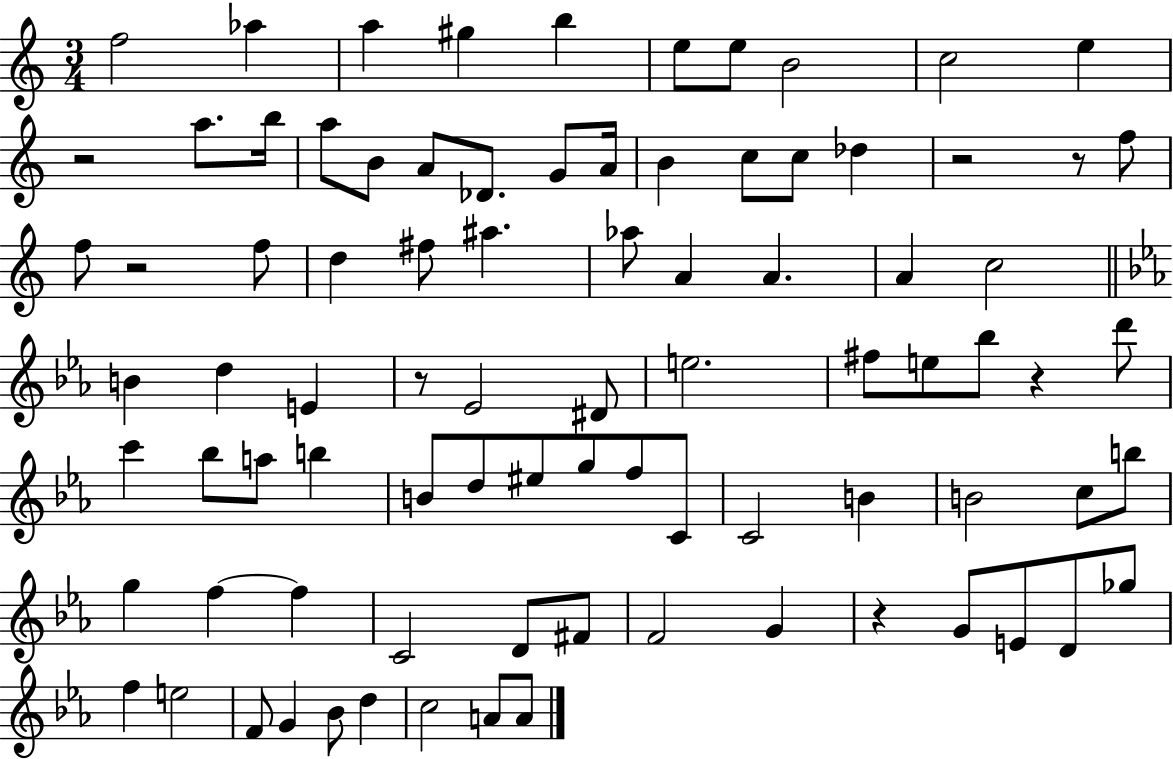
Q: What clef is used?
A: treble